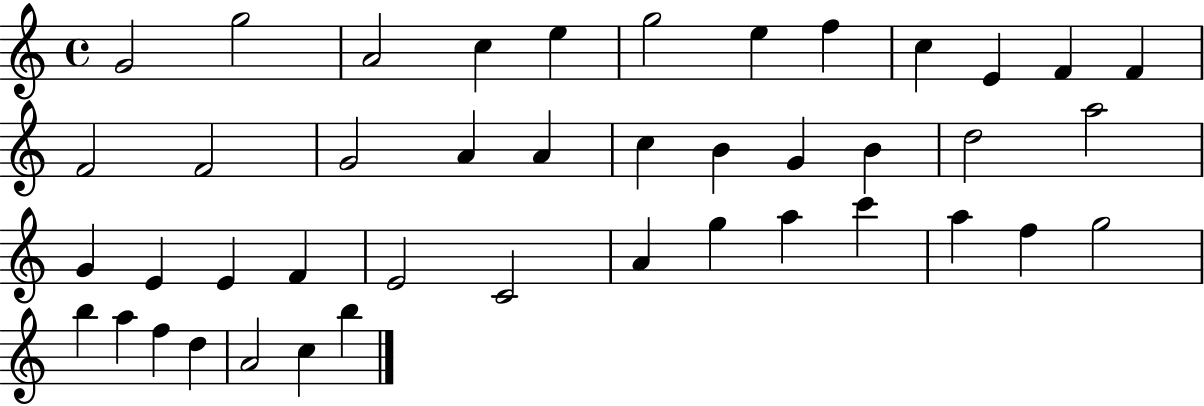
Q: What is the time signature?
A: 4/4